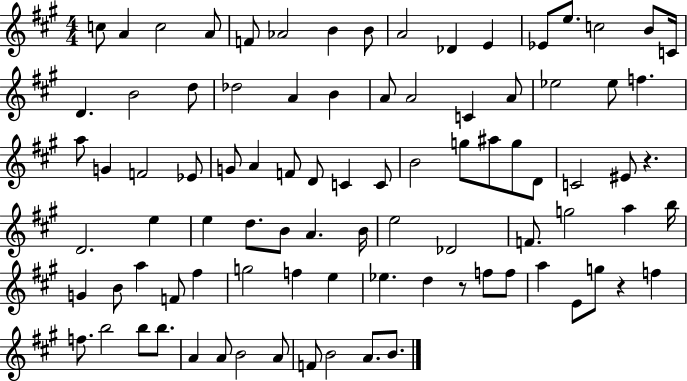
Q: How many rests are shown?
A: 3